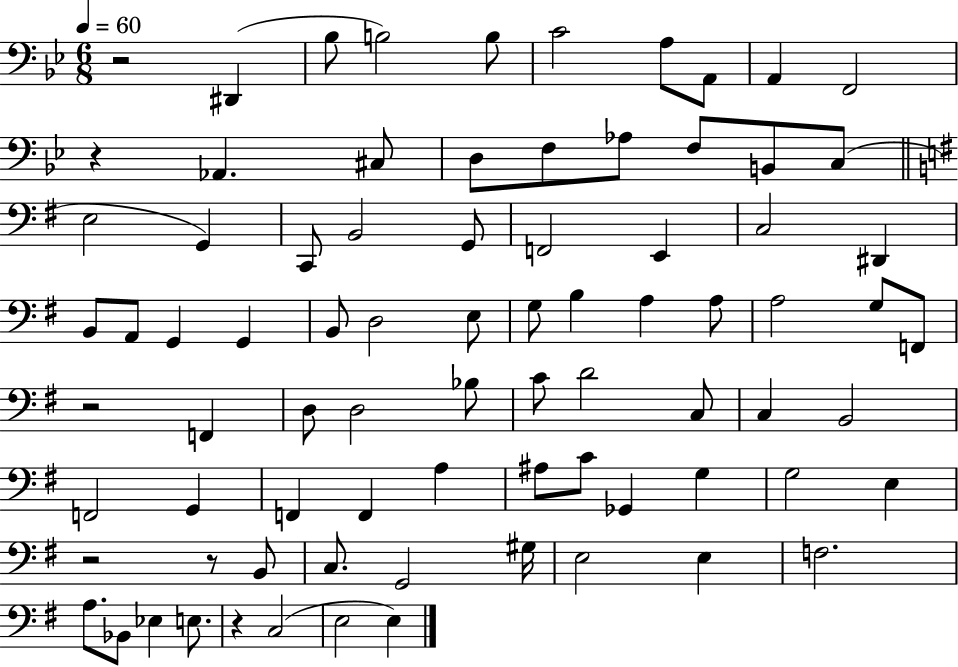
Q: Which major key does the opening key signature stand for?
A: Bb major